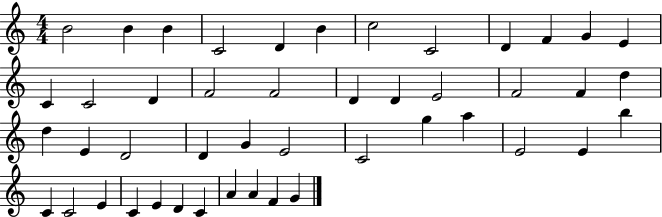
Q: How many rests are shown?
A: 0